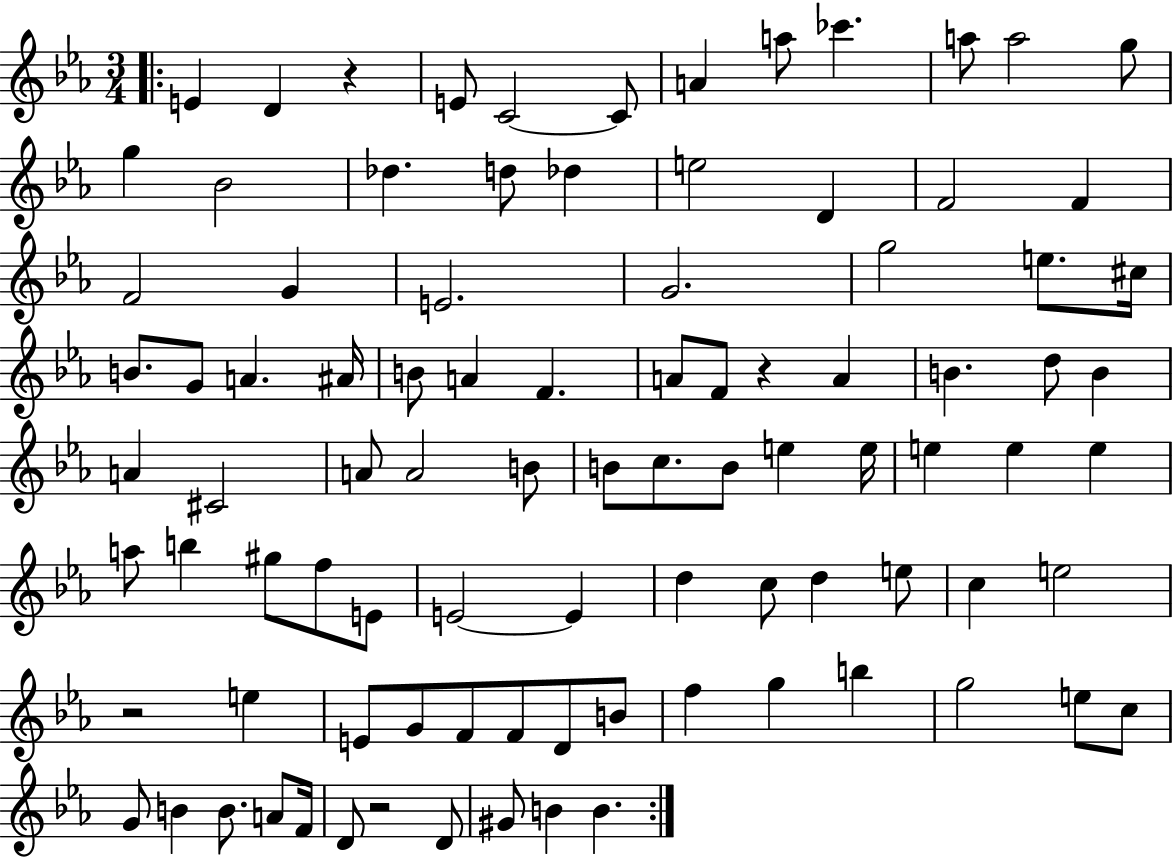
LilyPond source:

{
  \clef treble
  \numericTimeSignature
  \time 3/4
  \key ees \major
  \repeat volta 2 { \bar ".|:" e'4 d'4 r4 | e'8 c'2~ c'8 | a'4 a''8 ces'''4. | a''8 a''2 g''8 | \break g''4 bes'2 | des''4. d''8 des''4 | e''2 d'4 | f'2 f'4 | \break f'2 g'4 | e'2. | g'2. | g''2 e''8. cis''16 | \break b'8. g'8 a'4. ais'16 | b'8 a'4 f'4. | a'8 f'8 r4 a'4 | b'4. d''8 b'4 | \break a'4 cis'2 | a'8 a'2 b'8 | b'8 c''8. b'8 e''4 e''16 | e''4 e''4 e''4 | \break a''8 b''4 gis''8 f''8 e'8 | e'2~ e'4 | d''4 c''8 d''4 e''8 | c''4 e''2 | \break r2 e''4 | e'8 g'8 f'8 f'8 d'8 b'8 | f''4 g''4 b''4 | g''2 e''8 c''8 | \break g'8 b'4 b'8. a'8 f'16 | d'8 r2 d'8 | gis'8 b'4 b'4. | }
}